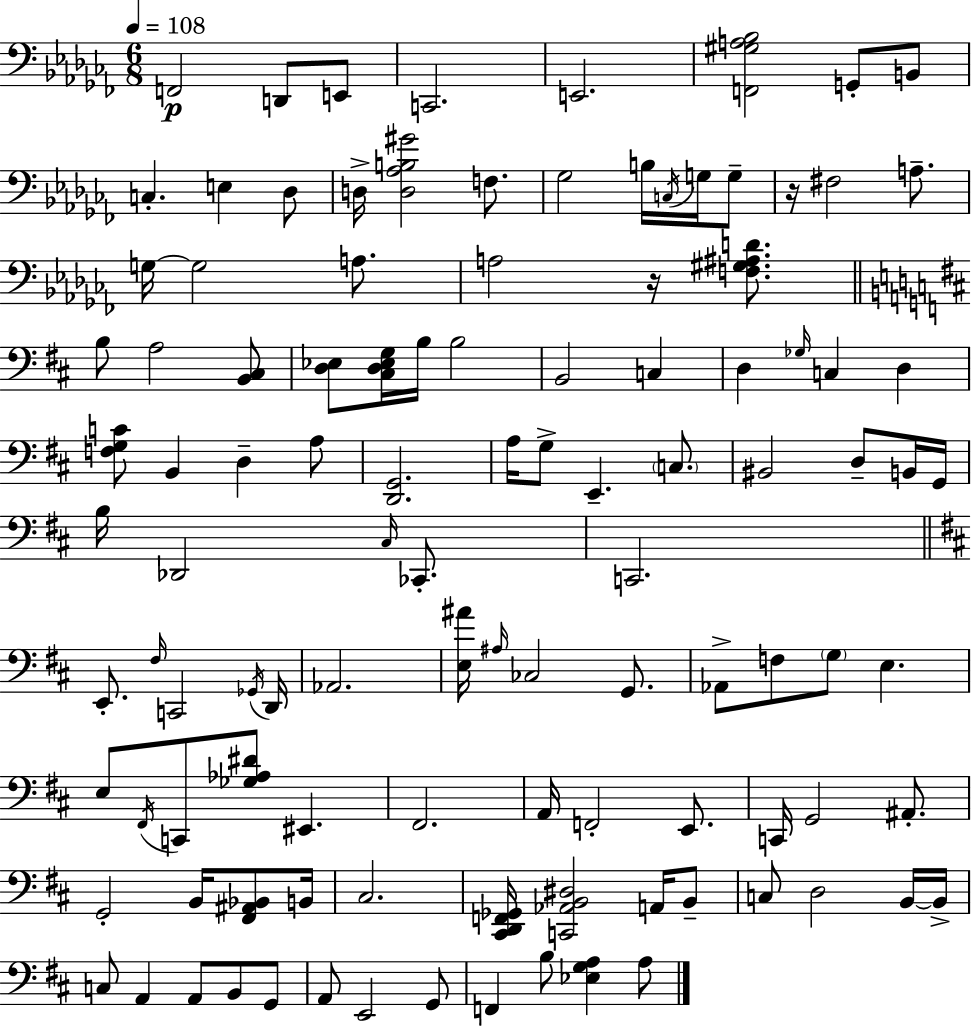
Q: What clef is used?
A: bass